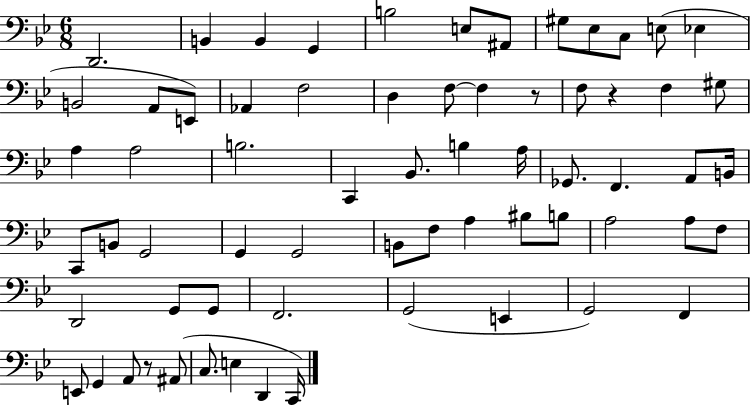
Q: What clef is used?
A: bass